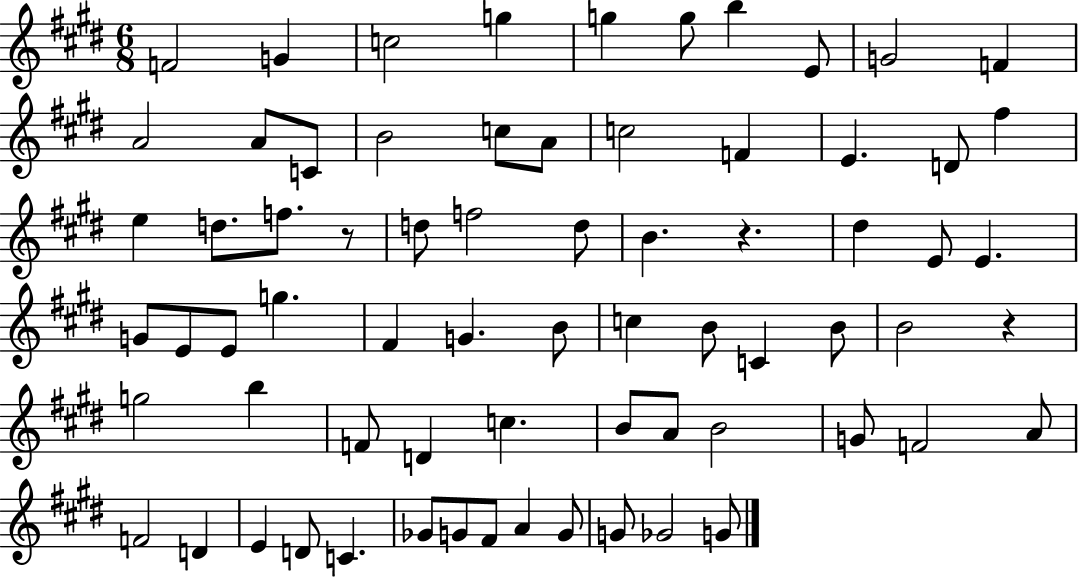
F4/h G4/q C5/h G5/q G5/q G5/e B5/q E4/e G4/h F4/q A4/h A4/e C4/e B4/h C5/e A4/e C5/h F4/q E4/q. D4/e F#5/q E5/q D5/e. F5/e. R/e D5/e F5/h D5/e B4/q. R/q. D#5/q E4/e E4/q. G4/e E4/e E4/e G5/q. F#4/q G4/q. B4/e C5/q B4/e C4/q B4/e B4/h R/q G5/h B5/q F4/e D4/q C5/q. B4/e A4/e B4/h G4/e F4/h A4/e F4/h D4/q E4/q D4/e C4/q. Gb4/e G4/e F#4/e A4/q G4/e G4/e Gb4/h G4/e